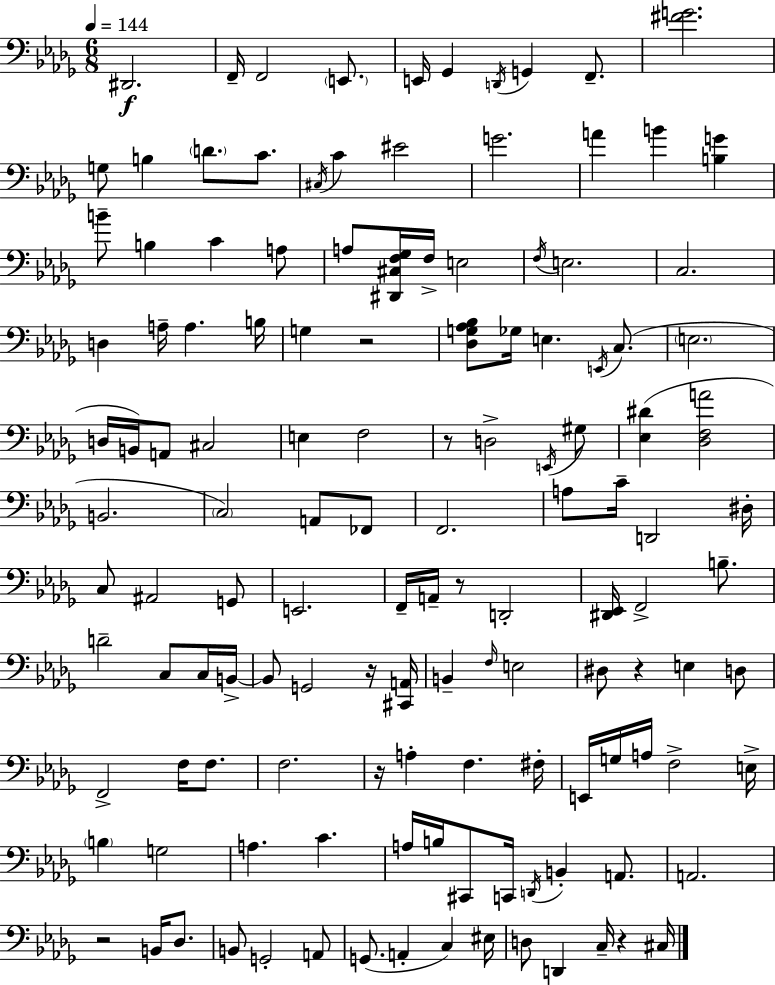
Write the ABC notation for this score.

X:1
T:
M:6/8
L:1/8
Q:1/4=144
K:Bbm clef=bass
!f!^D,,6 | !tenuto!F,,/2 F,,4 =E,,3/2 | =E,,/2 G,,2 {/=D,,/2} =G,,2 !tenuto!F,,3/2 | [^F=G]6 |
=G, =B,2 =D3/2 C3/2 | {/^C,/2} =C2 ^E4 | =G6 | =A2 =B2 [=B,=G]2 |
!tenuto!=B =B,2 C2 =A, | =A, [^D,,^C,F,G,]/2 !accent!F,/2 =E,4 | {/F,/2} =E,6 | C,6 |
=D,2 !tenuto!=A,/2 =A,3 =B,/2 | =G,2 z4 | [D,=G,A,B,] _G,/2 =E,3 {/=E,,/2} (C,3/2 | =E,6 |
=D,/2 =B,,/2) =A,, ^C,4 | =E,2 F,4 | z !accent!=D,4 {/=E,,/2} ^G, | ([E,^D]2 [_D,F,=A]4 |
=B,,6 | C,4) =A,, _F,, | F,,6 | =A, !tenuto!C/2 =D,,4 .^D,/2 |
C, ^A,,4 =G,, | =E,,6 | !tenuto!F,,/2 !tenuto!=A,,/2 z .=D,,4 | [^D,,E,,]/2 !accent!F,,4 !tenuto!=B,3/2 |
!tenuto!=D4 C, C,/2 !accent!=B,,/2- | =B,, =G,,4 z/2 [^C,,=A,,]/2 | !tenuto!=B,,2 {F,/2} =E,4 | ^D, z2 =E,2 =D, |
!accent!F,,4 F,/2 F,3/2 | F,6 | z/2 .=A,2 F,3 .^F,/2 | =E,,/2 =G,/2 =A,/2 !accent!F,4 !accent!=E,/2 |
=B,2 =G,4 | =A,3 C3 | =A,/2 =B,/2 ^C,, =C,,/2 {/=D,,/2} .=B,,2 =A,,3/2 | =A,,6 |
z4 =B,,/2 D,3/2 | =B,, .=G,,4 =A,, | (=G,,3/2 .=A,,2 C,2) ^E,/2 | =D, =D,,2 !tenuto!C,/2 z2 ^C,/2 |]